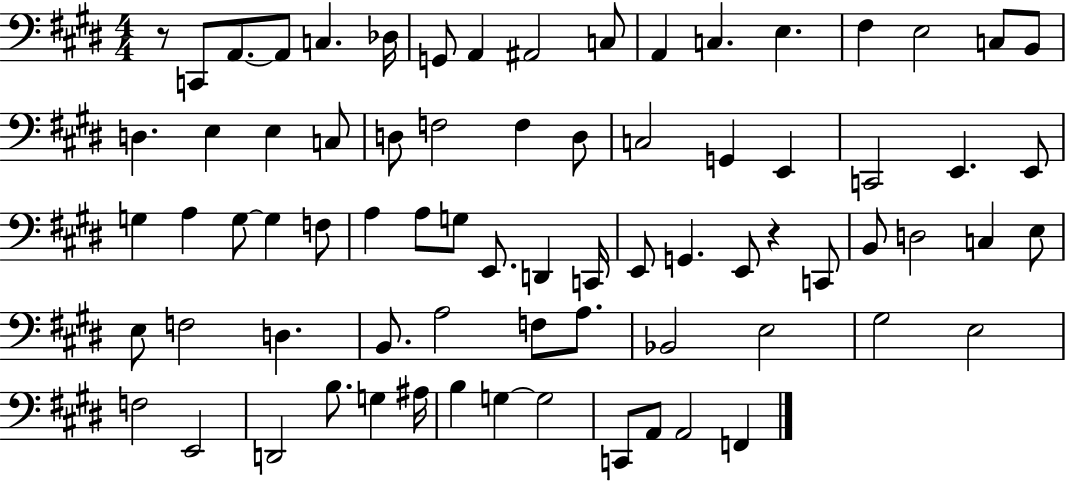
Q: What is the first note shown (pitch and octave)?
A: C2